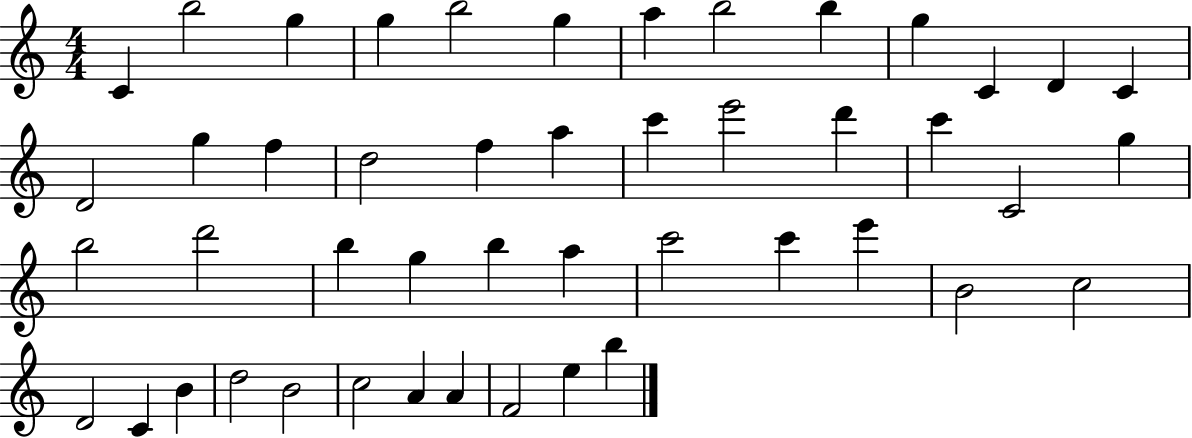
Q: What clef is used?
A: treble